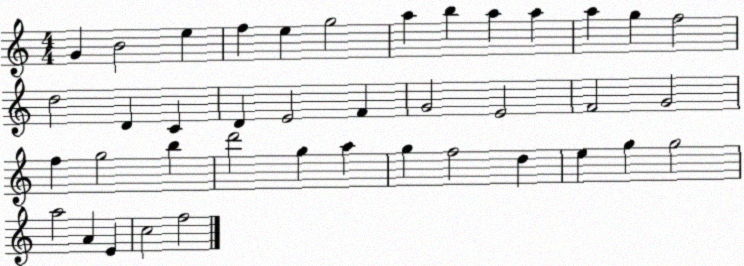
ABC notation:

X:1
T:
M:4/4
L:1/8
K:C
G2 B4 e2 | f2 e2 g4 | a2 b2 a2 a2 | a2 g2 f4 |
d4 D2 C2 | D2 E4 F2 | G4 E4 | F4 G4 |
f2 g4 b2 | d'4 g2 a2 | g2 f4 d2 | e2 g2 g4 |
a4 A2 E2 | c4 f4 |]